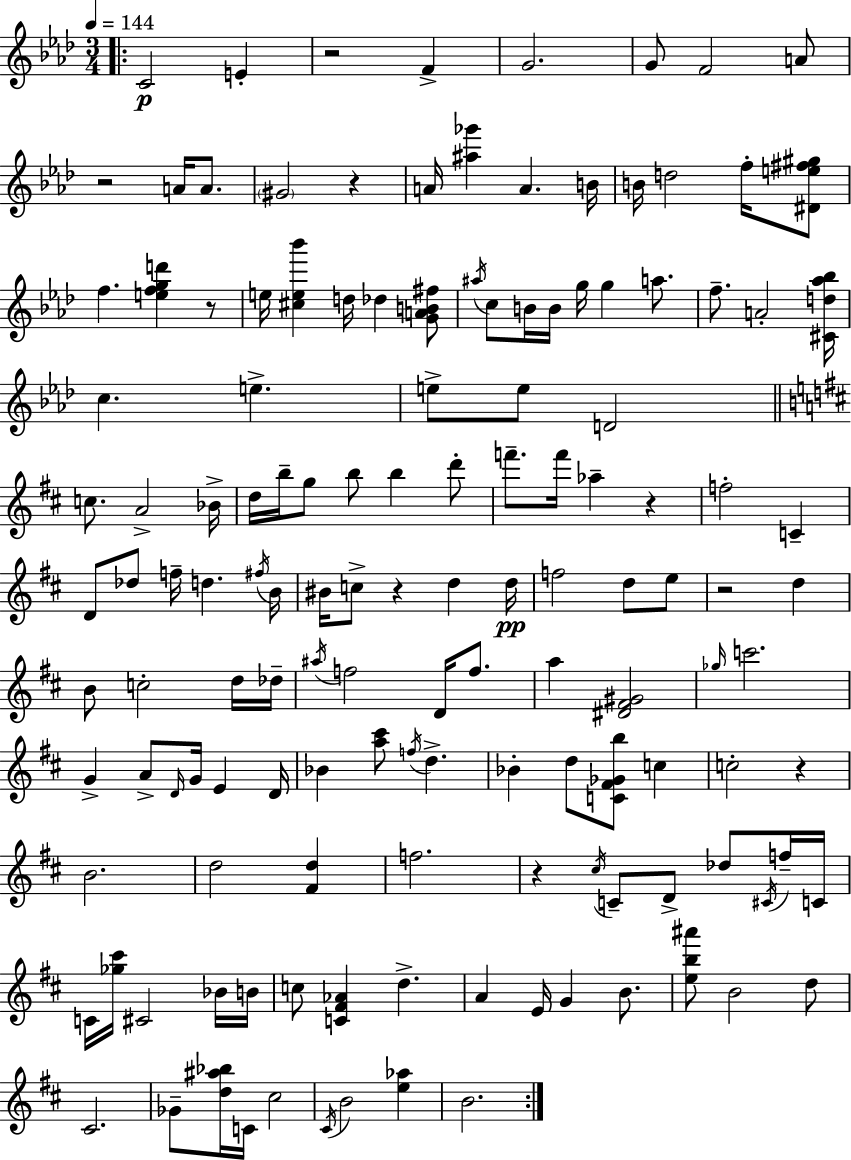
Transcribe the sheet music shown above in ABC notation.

X:1
T:
M:3/4
L:1/8
Q:1/4=144
K:Fm
|: !p!C4 .=E2 | z4 !accent!F2 | G6 | G F4 =A |
z4 =A/2 =A3/2 | ^G4 z2 | =A/2 [^a_g']2 =A3 =B/2 | =B/2 =d4 .f/2 [^D=e^f^g] |
f3 [=efg=d']2 z | =e/2 [^c=eb']2 =d/2 _d2 [G=A=B^f] | {/^a/2} c =B/2 =B/2 g/2 g2 =a3/2 | !tenuto!f3/2 .=A4 [^C=d_ab]/2 |
c3 !accent!=e3 | !accent!=e =e =D4 ||
K:Bm
=c3/2 !accent!A4 !accent!_B/2 | d/2 !tenuto!b/2 g b b2 .d' | !tenuto!=f'3/2 =f'/2 !tenuto!_a2 z2 | .=f4 !tenuto!=C2 |
D _d !tenuto!=f/2 =d3 {/^f/2} B/2 | ^B/2 !accent!=c z2 d2 !pp!d/2 | =f4 d e | z4 d2 |
B .=c4 d/2 !tenuto!_d/2 | {/^a/2} =f4 D/2 =f3/2 | a2 [^DF^G]4 | {_g/2} =c'6 |
!accent!G2 !accent!A {D/2} G/2 E2 D/2 | _B2 [ac'] {/=f/2} !accent!d3 | ._B2 d [=CF_G=b] =c2 | .=c4 z2 |
B6 | d4 [Fd]2 | =f6 | z2 {/c/2} !tenuto!=C !accent!D _d {/^C/2} !tenuto!=f/2 =C/2 |
=C/2 [_g^c']/2 ^C4 _B/2 =B/2 | =c [=CF_A]2 !accent!d3 | A2 E/2 G2 B3/2 | [eb^a'] B4 d |
C6 | !tenuto!_G [d^a_b]/2 =C/2 ^c4 | {/C/2} B4 [e_a]2 | B6 :|